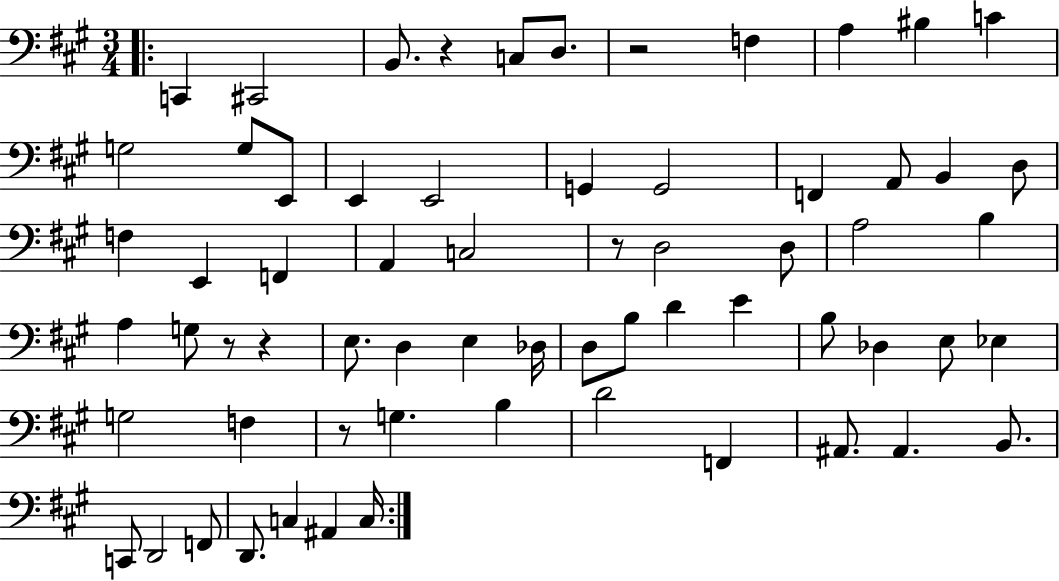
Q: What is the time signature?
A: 3/4